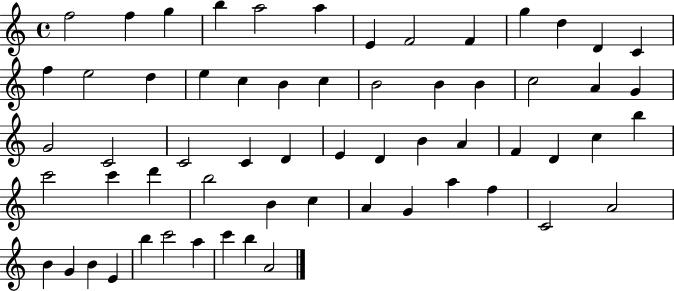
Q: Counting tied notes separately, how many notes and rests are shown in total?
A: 61